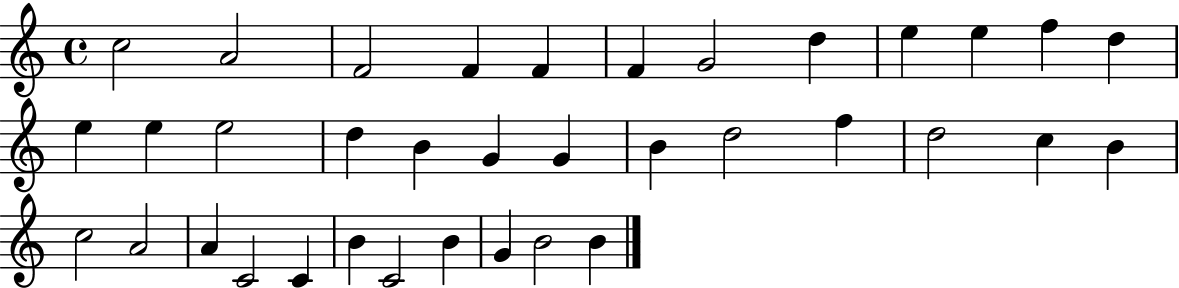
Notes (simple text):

C5/h A4/h F4/h F4/q F4/q F4/q G4/h D5/q E5/q E5/q F5/q D5/q E5/q E5/q E5/h D5/q B4/q G4/q G4/q B4/q D5/h F5/q D5/h C5/q B4/q C5/h A4/h A4/q C4/h C4/q B4/q C4/h B4/q G4/q B4/h B4/q